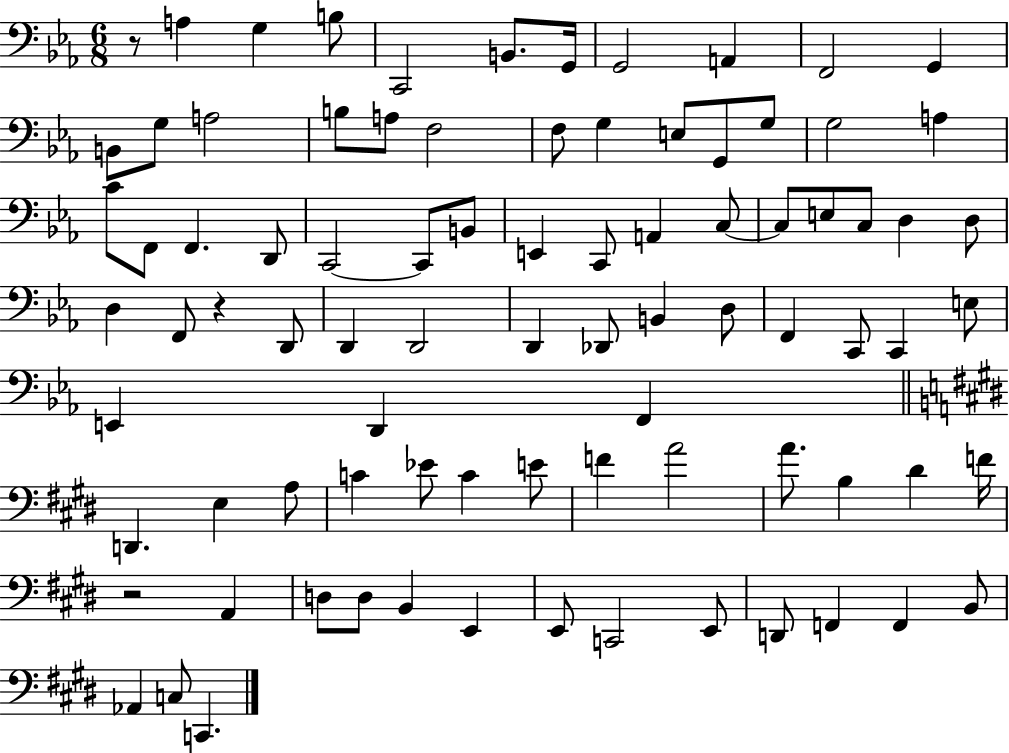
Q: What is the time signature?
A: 6/8